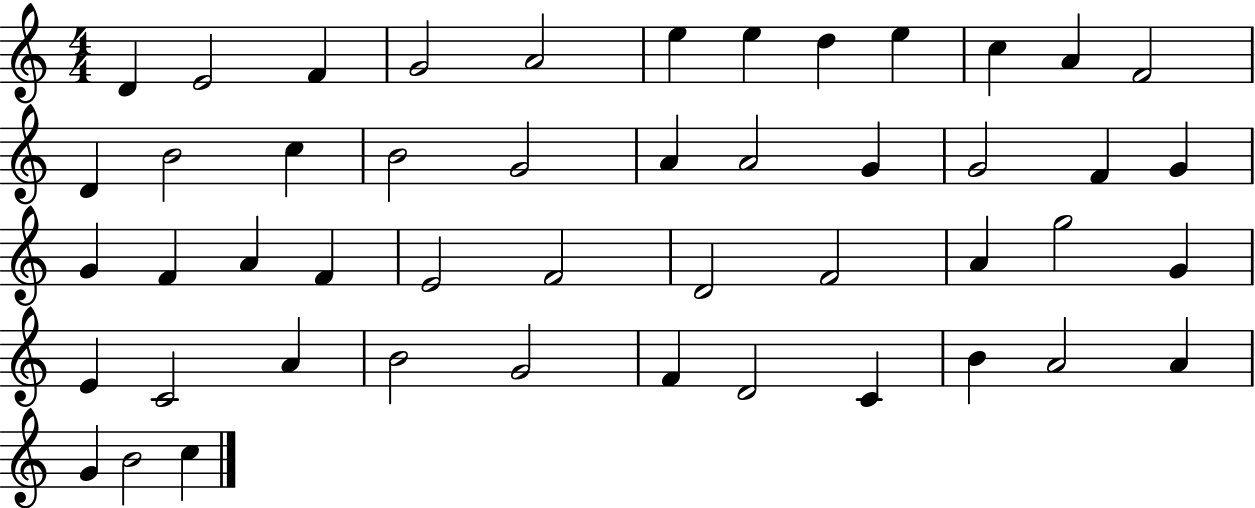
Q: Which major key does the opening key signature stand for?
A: C major